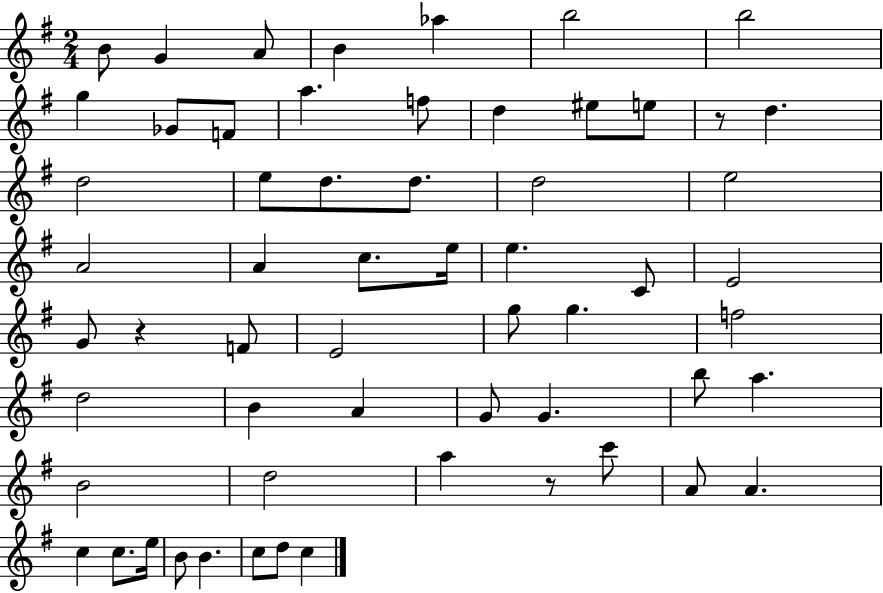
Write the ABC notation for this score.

X:1
T:
M:2/4
L:1/8
K:G
B G2 A | B2 _a2 | b4 | b4 |
g2 _G =F | a3 =f | d2 ^e =e | z d3 |
d4 | e d3/2 d3/2 | d4 | e4 |
A4 | A2 c3/2 e/2 | e3 C | E4 |
G z2 =F | E4 | g g3 | =f4 |
d4 | B2 A2 | G G3 | b a3 |
B4 | d4 | a2 z c' | A A3 |
c2 c3/2 e/2 | B B3 | c d c2 |]